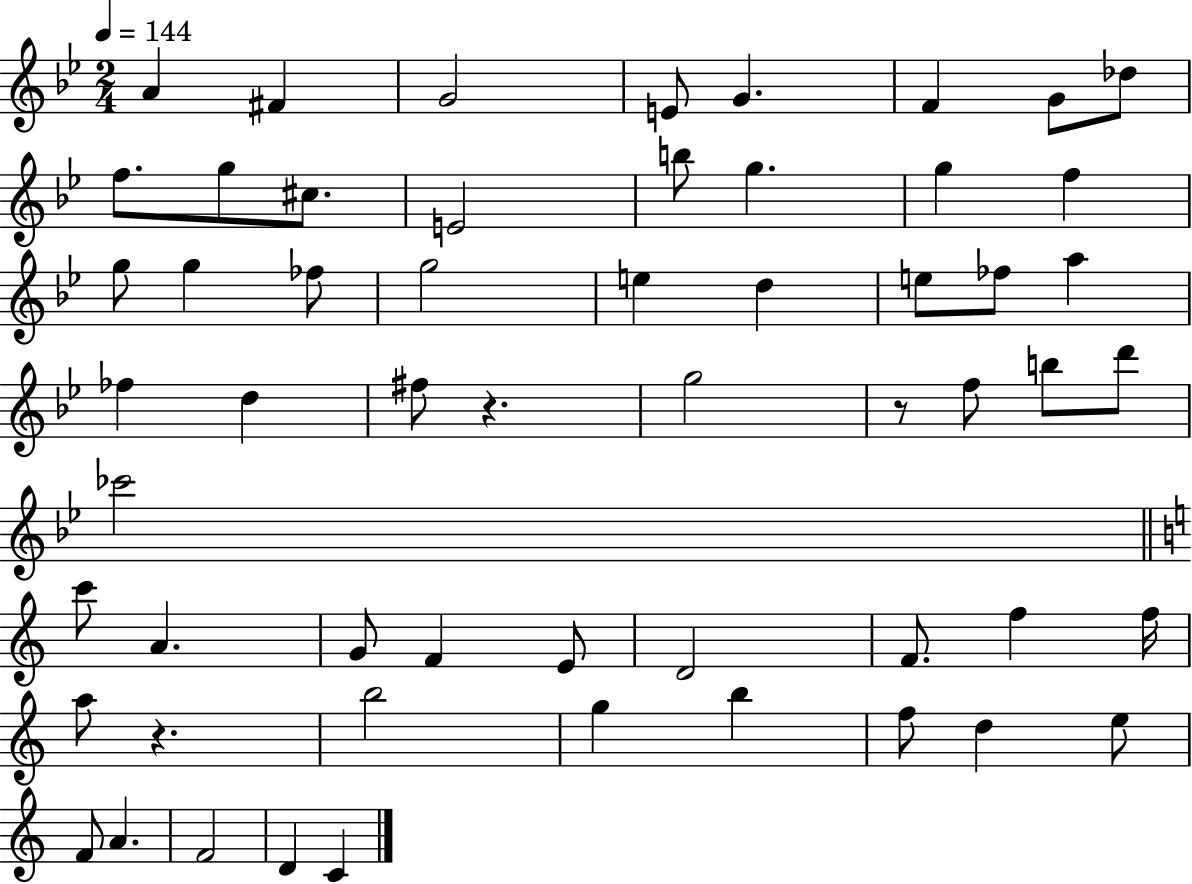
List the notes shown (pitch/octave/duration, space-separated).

A4/q F#4/q G4/h E4/e G4/q. F4/q G4/e Db5/e F5/e. G5/e C#5/e. E4/h B5/e G5/q. G5/q F5/q G5/e G5/q Fb5/e G5/h E5/q D5/q E5/e Fb5/e A5/q Fb5/q D5/q F#5/e R/q. G5/h R/e F5/e B5/e D6/e Cb6/h C6/e A4/q. G4/e F4/q E4/e D4/h F4/e. F5/q F5/s A5/e R/q. B5/h G5/q B5/q F5/e D5/q E5/e F4/e A4/q. F4/h D4/q C4/q